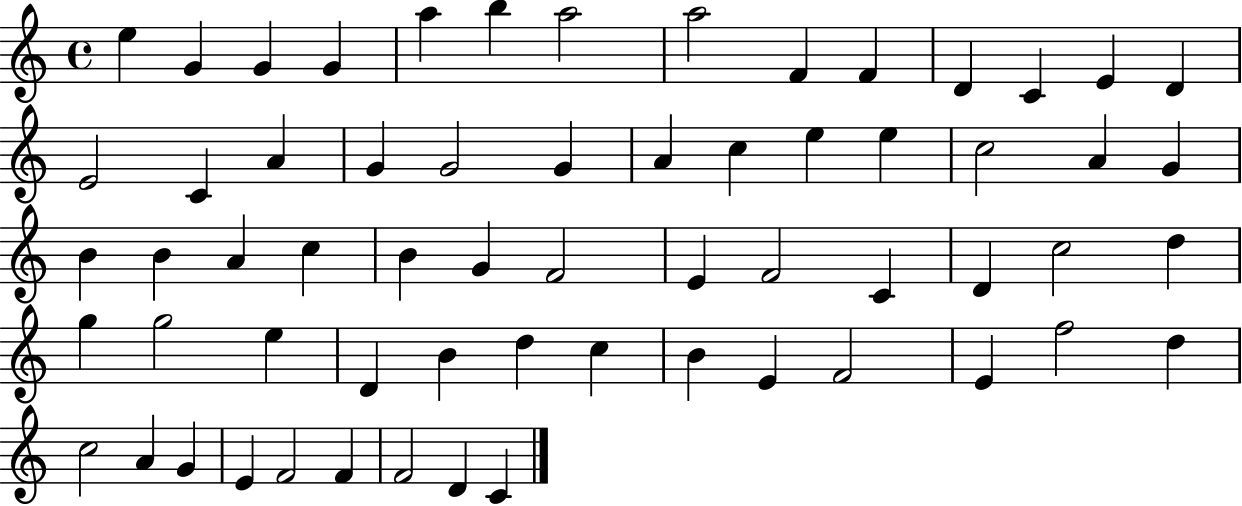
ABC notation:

X:1
T:
M:C
L:1/8
K:C
e2 G2 G2 G2 | a2 b2 a4 | a4 F2 F2 | D2 C2 E2 D2 |
E4 C2 A2 | G2 G4 G2 | A2 c2 e2 e2 | c4 A2 G2 |
B2 B2 A2 c2 | B2 G2 F4 | E2 F4 C2 | D2 c4 d2 |
g2 g4 e2 | D2 B2 d2 c2 | B2 E2 F4 | E2 f4 d2 |
c4 A2 G2 | E2 F4 F2 | F4 D2 C2 |]